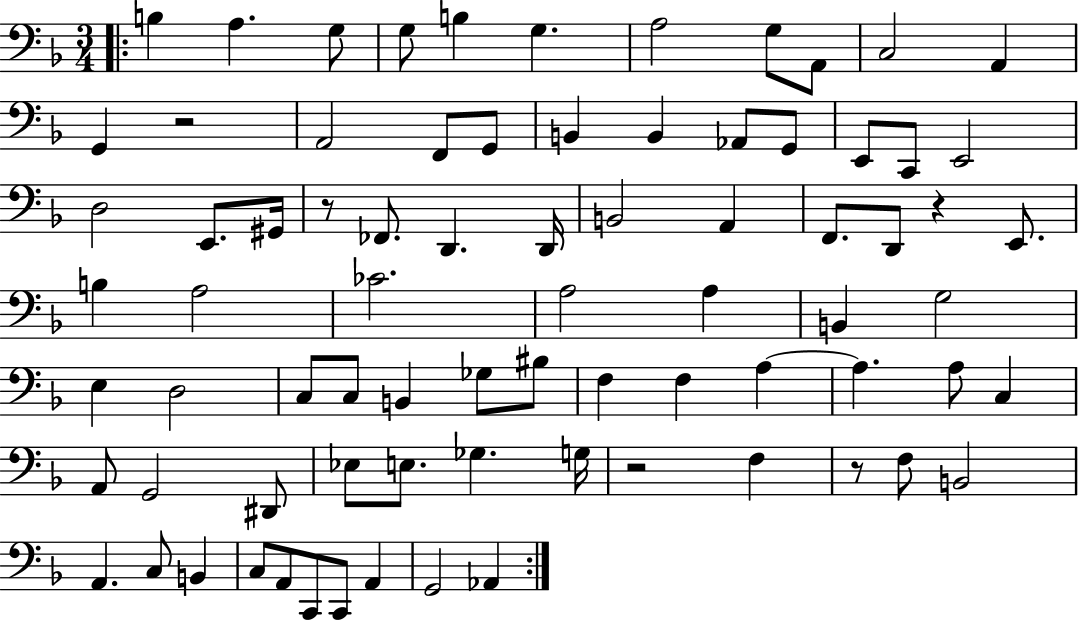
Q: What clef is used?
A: bass